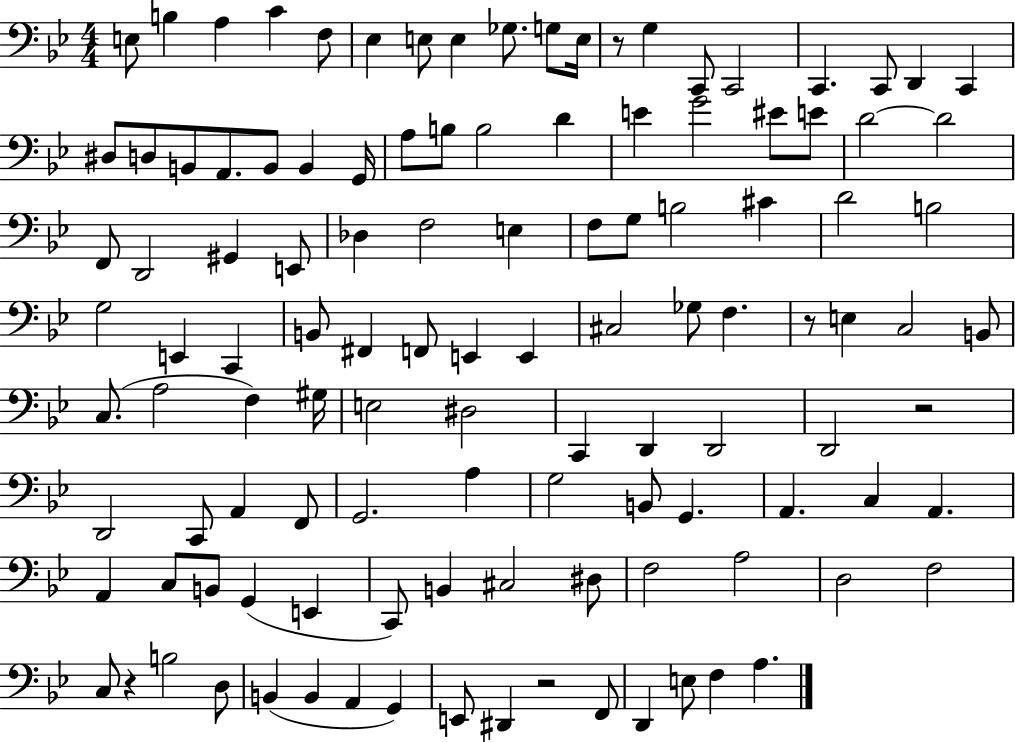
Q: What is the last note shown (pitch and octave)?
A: A3